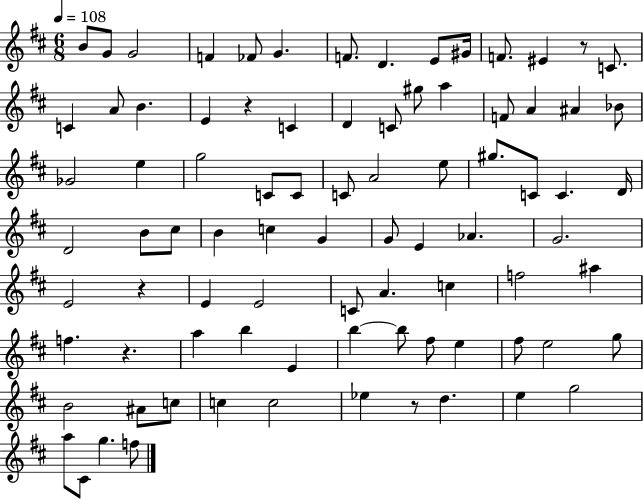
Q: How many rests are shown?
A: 5